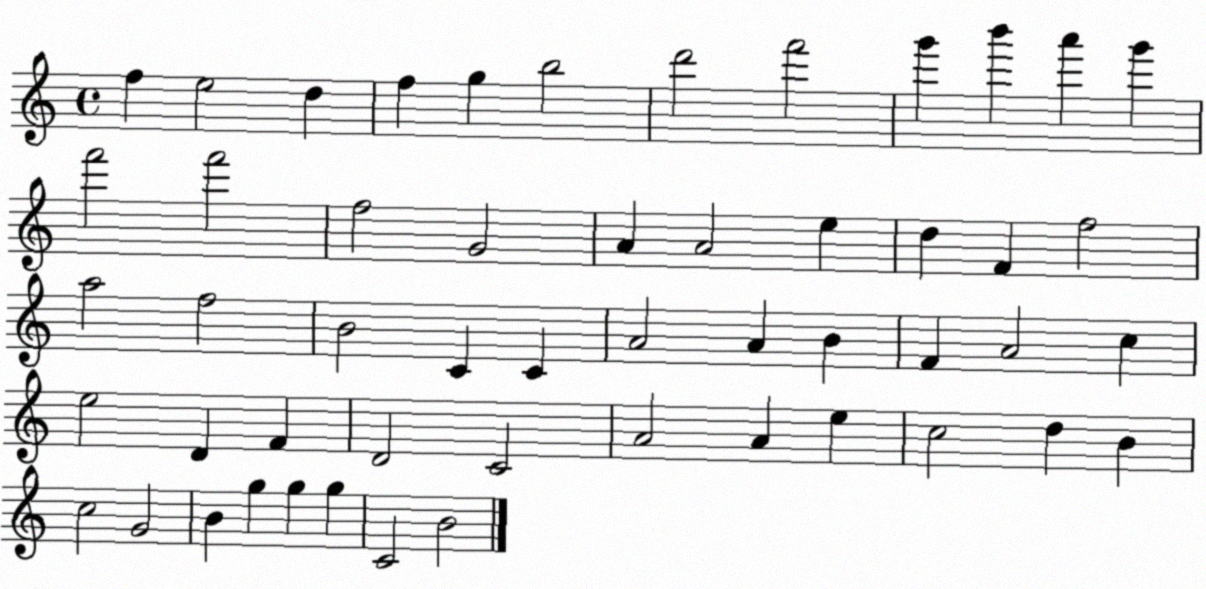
X:1
T:
M:C
L:1/8
K:C
f2 e4 d2 | f2 g2 b4 | d'4 f'4 | g'2 b'2 a'2 g'2 |
f'4 f'4 | f4 G4 | A2 A4 e2 | d2 F2 f4 |
a4 f4 | B4 C2 C2 | A4 A2 B2 | F2 A4 c2 |
e4 D2 F2 | D4 C4 | A4 A2 e2 | c4 d2 B2 |
c4 G4 | B2 g2 g2 g2 | C4 B4 |]